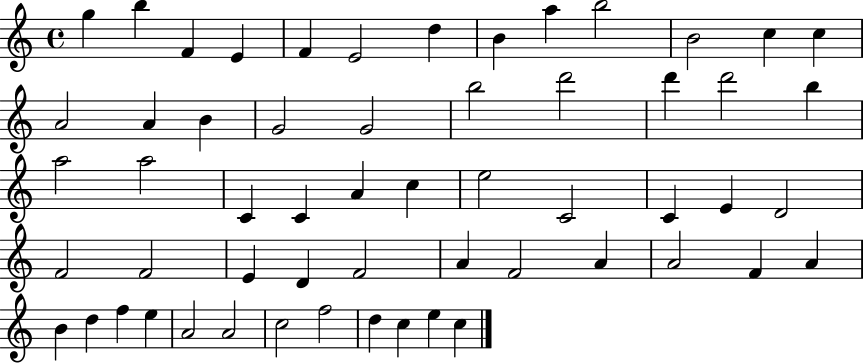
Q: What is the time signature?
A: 4/4